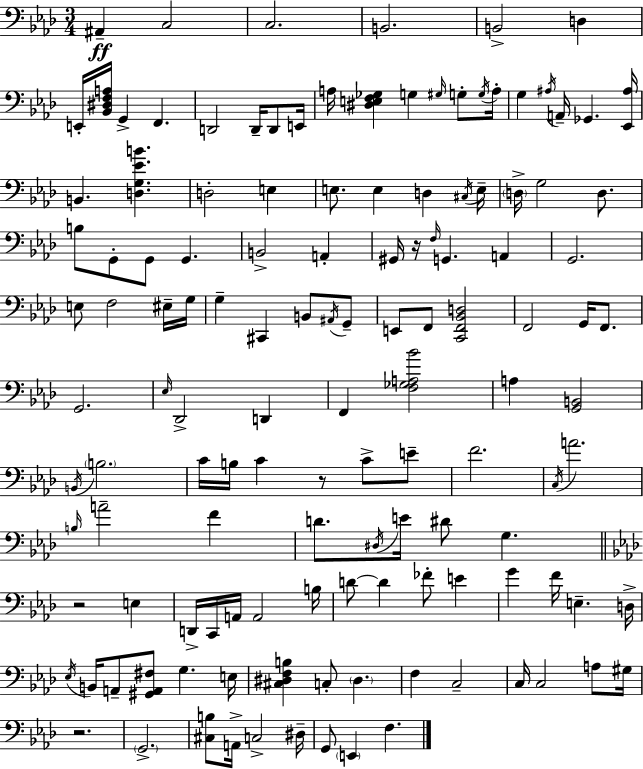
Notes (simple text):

A#2/q C3/h C3/h. B2/h. B2/h D3/q E2/s [Bb2,D#3,F3,A3]/s G2/q F2/q. D2/h D2/s D2/e E2/s A3/s [D#3,E3,F3,Gb3]/q G3/q {G#3/s} G3/e {G3/s} A3/s G3/q {A#3/s} A2/s Gb2/q. [Eb2,A#3]/s B2/q. [D3,G3,Eb4,B4]/q. D3/h E3/q E3/e. E3/q D3/q {C#3/s} E3/s D3/s G3/h D3/e. B3/e G2/e G2/e G2/q. B2/h A2/q G#2/s R/s {F3/s} G2/q. A2/q G2/h. E3/e F3/h E#3/s G3/s G3/q C#2/q B2/e {A#2/s} G2/e E2/e F2/e [C2,F2,Bb2,D3]/h F2/h G2/s F2/e. G2/h. {Eb3/s} Db2/h D2/q F2/q [F3,Gb3,A3,Bb4]/h A3/q [G2,B2]/h {B2/s} B3/h. C4/s B3/s C4/q R/e C4/e E4/e F4/h. {C3/s} A4/h. {B3/s} A4/h F4/q D4/e. {D#3/s} E4/s D#4/e G3/q. R/h E3/q D2/s C2/s A2/s A2/h B3/s D4/e D4/q Fb4/e E4/q G4/q F4/s E3/q. D3/s {Eb3/s} B2/s A2/e [G#2,A2,F#3]/e G3/q. E3/s [C#3,D#3,F3,B3]/q C3/e D#3/q. F3/q C3/h C3/s C3/h A3/e G#3/s R/h. G2/h. [C#3,B3]/e A2/s C3/h D#3/s G2/e E2/q F3/q.